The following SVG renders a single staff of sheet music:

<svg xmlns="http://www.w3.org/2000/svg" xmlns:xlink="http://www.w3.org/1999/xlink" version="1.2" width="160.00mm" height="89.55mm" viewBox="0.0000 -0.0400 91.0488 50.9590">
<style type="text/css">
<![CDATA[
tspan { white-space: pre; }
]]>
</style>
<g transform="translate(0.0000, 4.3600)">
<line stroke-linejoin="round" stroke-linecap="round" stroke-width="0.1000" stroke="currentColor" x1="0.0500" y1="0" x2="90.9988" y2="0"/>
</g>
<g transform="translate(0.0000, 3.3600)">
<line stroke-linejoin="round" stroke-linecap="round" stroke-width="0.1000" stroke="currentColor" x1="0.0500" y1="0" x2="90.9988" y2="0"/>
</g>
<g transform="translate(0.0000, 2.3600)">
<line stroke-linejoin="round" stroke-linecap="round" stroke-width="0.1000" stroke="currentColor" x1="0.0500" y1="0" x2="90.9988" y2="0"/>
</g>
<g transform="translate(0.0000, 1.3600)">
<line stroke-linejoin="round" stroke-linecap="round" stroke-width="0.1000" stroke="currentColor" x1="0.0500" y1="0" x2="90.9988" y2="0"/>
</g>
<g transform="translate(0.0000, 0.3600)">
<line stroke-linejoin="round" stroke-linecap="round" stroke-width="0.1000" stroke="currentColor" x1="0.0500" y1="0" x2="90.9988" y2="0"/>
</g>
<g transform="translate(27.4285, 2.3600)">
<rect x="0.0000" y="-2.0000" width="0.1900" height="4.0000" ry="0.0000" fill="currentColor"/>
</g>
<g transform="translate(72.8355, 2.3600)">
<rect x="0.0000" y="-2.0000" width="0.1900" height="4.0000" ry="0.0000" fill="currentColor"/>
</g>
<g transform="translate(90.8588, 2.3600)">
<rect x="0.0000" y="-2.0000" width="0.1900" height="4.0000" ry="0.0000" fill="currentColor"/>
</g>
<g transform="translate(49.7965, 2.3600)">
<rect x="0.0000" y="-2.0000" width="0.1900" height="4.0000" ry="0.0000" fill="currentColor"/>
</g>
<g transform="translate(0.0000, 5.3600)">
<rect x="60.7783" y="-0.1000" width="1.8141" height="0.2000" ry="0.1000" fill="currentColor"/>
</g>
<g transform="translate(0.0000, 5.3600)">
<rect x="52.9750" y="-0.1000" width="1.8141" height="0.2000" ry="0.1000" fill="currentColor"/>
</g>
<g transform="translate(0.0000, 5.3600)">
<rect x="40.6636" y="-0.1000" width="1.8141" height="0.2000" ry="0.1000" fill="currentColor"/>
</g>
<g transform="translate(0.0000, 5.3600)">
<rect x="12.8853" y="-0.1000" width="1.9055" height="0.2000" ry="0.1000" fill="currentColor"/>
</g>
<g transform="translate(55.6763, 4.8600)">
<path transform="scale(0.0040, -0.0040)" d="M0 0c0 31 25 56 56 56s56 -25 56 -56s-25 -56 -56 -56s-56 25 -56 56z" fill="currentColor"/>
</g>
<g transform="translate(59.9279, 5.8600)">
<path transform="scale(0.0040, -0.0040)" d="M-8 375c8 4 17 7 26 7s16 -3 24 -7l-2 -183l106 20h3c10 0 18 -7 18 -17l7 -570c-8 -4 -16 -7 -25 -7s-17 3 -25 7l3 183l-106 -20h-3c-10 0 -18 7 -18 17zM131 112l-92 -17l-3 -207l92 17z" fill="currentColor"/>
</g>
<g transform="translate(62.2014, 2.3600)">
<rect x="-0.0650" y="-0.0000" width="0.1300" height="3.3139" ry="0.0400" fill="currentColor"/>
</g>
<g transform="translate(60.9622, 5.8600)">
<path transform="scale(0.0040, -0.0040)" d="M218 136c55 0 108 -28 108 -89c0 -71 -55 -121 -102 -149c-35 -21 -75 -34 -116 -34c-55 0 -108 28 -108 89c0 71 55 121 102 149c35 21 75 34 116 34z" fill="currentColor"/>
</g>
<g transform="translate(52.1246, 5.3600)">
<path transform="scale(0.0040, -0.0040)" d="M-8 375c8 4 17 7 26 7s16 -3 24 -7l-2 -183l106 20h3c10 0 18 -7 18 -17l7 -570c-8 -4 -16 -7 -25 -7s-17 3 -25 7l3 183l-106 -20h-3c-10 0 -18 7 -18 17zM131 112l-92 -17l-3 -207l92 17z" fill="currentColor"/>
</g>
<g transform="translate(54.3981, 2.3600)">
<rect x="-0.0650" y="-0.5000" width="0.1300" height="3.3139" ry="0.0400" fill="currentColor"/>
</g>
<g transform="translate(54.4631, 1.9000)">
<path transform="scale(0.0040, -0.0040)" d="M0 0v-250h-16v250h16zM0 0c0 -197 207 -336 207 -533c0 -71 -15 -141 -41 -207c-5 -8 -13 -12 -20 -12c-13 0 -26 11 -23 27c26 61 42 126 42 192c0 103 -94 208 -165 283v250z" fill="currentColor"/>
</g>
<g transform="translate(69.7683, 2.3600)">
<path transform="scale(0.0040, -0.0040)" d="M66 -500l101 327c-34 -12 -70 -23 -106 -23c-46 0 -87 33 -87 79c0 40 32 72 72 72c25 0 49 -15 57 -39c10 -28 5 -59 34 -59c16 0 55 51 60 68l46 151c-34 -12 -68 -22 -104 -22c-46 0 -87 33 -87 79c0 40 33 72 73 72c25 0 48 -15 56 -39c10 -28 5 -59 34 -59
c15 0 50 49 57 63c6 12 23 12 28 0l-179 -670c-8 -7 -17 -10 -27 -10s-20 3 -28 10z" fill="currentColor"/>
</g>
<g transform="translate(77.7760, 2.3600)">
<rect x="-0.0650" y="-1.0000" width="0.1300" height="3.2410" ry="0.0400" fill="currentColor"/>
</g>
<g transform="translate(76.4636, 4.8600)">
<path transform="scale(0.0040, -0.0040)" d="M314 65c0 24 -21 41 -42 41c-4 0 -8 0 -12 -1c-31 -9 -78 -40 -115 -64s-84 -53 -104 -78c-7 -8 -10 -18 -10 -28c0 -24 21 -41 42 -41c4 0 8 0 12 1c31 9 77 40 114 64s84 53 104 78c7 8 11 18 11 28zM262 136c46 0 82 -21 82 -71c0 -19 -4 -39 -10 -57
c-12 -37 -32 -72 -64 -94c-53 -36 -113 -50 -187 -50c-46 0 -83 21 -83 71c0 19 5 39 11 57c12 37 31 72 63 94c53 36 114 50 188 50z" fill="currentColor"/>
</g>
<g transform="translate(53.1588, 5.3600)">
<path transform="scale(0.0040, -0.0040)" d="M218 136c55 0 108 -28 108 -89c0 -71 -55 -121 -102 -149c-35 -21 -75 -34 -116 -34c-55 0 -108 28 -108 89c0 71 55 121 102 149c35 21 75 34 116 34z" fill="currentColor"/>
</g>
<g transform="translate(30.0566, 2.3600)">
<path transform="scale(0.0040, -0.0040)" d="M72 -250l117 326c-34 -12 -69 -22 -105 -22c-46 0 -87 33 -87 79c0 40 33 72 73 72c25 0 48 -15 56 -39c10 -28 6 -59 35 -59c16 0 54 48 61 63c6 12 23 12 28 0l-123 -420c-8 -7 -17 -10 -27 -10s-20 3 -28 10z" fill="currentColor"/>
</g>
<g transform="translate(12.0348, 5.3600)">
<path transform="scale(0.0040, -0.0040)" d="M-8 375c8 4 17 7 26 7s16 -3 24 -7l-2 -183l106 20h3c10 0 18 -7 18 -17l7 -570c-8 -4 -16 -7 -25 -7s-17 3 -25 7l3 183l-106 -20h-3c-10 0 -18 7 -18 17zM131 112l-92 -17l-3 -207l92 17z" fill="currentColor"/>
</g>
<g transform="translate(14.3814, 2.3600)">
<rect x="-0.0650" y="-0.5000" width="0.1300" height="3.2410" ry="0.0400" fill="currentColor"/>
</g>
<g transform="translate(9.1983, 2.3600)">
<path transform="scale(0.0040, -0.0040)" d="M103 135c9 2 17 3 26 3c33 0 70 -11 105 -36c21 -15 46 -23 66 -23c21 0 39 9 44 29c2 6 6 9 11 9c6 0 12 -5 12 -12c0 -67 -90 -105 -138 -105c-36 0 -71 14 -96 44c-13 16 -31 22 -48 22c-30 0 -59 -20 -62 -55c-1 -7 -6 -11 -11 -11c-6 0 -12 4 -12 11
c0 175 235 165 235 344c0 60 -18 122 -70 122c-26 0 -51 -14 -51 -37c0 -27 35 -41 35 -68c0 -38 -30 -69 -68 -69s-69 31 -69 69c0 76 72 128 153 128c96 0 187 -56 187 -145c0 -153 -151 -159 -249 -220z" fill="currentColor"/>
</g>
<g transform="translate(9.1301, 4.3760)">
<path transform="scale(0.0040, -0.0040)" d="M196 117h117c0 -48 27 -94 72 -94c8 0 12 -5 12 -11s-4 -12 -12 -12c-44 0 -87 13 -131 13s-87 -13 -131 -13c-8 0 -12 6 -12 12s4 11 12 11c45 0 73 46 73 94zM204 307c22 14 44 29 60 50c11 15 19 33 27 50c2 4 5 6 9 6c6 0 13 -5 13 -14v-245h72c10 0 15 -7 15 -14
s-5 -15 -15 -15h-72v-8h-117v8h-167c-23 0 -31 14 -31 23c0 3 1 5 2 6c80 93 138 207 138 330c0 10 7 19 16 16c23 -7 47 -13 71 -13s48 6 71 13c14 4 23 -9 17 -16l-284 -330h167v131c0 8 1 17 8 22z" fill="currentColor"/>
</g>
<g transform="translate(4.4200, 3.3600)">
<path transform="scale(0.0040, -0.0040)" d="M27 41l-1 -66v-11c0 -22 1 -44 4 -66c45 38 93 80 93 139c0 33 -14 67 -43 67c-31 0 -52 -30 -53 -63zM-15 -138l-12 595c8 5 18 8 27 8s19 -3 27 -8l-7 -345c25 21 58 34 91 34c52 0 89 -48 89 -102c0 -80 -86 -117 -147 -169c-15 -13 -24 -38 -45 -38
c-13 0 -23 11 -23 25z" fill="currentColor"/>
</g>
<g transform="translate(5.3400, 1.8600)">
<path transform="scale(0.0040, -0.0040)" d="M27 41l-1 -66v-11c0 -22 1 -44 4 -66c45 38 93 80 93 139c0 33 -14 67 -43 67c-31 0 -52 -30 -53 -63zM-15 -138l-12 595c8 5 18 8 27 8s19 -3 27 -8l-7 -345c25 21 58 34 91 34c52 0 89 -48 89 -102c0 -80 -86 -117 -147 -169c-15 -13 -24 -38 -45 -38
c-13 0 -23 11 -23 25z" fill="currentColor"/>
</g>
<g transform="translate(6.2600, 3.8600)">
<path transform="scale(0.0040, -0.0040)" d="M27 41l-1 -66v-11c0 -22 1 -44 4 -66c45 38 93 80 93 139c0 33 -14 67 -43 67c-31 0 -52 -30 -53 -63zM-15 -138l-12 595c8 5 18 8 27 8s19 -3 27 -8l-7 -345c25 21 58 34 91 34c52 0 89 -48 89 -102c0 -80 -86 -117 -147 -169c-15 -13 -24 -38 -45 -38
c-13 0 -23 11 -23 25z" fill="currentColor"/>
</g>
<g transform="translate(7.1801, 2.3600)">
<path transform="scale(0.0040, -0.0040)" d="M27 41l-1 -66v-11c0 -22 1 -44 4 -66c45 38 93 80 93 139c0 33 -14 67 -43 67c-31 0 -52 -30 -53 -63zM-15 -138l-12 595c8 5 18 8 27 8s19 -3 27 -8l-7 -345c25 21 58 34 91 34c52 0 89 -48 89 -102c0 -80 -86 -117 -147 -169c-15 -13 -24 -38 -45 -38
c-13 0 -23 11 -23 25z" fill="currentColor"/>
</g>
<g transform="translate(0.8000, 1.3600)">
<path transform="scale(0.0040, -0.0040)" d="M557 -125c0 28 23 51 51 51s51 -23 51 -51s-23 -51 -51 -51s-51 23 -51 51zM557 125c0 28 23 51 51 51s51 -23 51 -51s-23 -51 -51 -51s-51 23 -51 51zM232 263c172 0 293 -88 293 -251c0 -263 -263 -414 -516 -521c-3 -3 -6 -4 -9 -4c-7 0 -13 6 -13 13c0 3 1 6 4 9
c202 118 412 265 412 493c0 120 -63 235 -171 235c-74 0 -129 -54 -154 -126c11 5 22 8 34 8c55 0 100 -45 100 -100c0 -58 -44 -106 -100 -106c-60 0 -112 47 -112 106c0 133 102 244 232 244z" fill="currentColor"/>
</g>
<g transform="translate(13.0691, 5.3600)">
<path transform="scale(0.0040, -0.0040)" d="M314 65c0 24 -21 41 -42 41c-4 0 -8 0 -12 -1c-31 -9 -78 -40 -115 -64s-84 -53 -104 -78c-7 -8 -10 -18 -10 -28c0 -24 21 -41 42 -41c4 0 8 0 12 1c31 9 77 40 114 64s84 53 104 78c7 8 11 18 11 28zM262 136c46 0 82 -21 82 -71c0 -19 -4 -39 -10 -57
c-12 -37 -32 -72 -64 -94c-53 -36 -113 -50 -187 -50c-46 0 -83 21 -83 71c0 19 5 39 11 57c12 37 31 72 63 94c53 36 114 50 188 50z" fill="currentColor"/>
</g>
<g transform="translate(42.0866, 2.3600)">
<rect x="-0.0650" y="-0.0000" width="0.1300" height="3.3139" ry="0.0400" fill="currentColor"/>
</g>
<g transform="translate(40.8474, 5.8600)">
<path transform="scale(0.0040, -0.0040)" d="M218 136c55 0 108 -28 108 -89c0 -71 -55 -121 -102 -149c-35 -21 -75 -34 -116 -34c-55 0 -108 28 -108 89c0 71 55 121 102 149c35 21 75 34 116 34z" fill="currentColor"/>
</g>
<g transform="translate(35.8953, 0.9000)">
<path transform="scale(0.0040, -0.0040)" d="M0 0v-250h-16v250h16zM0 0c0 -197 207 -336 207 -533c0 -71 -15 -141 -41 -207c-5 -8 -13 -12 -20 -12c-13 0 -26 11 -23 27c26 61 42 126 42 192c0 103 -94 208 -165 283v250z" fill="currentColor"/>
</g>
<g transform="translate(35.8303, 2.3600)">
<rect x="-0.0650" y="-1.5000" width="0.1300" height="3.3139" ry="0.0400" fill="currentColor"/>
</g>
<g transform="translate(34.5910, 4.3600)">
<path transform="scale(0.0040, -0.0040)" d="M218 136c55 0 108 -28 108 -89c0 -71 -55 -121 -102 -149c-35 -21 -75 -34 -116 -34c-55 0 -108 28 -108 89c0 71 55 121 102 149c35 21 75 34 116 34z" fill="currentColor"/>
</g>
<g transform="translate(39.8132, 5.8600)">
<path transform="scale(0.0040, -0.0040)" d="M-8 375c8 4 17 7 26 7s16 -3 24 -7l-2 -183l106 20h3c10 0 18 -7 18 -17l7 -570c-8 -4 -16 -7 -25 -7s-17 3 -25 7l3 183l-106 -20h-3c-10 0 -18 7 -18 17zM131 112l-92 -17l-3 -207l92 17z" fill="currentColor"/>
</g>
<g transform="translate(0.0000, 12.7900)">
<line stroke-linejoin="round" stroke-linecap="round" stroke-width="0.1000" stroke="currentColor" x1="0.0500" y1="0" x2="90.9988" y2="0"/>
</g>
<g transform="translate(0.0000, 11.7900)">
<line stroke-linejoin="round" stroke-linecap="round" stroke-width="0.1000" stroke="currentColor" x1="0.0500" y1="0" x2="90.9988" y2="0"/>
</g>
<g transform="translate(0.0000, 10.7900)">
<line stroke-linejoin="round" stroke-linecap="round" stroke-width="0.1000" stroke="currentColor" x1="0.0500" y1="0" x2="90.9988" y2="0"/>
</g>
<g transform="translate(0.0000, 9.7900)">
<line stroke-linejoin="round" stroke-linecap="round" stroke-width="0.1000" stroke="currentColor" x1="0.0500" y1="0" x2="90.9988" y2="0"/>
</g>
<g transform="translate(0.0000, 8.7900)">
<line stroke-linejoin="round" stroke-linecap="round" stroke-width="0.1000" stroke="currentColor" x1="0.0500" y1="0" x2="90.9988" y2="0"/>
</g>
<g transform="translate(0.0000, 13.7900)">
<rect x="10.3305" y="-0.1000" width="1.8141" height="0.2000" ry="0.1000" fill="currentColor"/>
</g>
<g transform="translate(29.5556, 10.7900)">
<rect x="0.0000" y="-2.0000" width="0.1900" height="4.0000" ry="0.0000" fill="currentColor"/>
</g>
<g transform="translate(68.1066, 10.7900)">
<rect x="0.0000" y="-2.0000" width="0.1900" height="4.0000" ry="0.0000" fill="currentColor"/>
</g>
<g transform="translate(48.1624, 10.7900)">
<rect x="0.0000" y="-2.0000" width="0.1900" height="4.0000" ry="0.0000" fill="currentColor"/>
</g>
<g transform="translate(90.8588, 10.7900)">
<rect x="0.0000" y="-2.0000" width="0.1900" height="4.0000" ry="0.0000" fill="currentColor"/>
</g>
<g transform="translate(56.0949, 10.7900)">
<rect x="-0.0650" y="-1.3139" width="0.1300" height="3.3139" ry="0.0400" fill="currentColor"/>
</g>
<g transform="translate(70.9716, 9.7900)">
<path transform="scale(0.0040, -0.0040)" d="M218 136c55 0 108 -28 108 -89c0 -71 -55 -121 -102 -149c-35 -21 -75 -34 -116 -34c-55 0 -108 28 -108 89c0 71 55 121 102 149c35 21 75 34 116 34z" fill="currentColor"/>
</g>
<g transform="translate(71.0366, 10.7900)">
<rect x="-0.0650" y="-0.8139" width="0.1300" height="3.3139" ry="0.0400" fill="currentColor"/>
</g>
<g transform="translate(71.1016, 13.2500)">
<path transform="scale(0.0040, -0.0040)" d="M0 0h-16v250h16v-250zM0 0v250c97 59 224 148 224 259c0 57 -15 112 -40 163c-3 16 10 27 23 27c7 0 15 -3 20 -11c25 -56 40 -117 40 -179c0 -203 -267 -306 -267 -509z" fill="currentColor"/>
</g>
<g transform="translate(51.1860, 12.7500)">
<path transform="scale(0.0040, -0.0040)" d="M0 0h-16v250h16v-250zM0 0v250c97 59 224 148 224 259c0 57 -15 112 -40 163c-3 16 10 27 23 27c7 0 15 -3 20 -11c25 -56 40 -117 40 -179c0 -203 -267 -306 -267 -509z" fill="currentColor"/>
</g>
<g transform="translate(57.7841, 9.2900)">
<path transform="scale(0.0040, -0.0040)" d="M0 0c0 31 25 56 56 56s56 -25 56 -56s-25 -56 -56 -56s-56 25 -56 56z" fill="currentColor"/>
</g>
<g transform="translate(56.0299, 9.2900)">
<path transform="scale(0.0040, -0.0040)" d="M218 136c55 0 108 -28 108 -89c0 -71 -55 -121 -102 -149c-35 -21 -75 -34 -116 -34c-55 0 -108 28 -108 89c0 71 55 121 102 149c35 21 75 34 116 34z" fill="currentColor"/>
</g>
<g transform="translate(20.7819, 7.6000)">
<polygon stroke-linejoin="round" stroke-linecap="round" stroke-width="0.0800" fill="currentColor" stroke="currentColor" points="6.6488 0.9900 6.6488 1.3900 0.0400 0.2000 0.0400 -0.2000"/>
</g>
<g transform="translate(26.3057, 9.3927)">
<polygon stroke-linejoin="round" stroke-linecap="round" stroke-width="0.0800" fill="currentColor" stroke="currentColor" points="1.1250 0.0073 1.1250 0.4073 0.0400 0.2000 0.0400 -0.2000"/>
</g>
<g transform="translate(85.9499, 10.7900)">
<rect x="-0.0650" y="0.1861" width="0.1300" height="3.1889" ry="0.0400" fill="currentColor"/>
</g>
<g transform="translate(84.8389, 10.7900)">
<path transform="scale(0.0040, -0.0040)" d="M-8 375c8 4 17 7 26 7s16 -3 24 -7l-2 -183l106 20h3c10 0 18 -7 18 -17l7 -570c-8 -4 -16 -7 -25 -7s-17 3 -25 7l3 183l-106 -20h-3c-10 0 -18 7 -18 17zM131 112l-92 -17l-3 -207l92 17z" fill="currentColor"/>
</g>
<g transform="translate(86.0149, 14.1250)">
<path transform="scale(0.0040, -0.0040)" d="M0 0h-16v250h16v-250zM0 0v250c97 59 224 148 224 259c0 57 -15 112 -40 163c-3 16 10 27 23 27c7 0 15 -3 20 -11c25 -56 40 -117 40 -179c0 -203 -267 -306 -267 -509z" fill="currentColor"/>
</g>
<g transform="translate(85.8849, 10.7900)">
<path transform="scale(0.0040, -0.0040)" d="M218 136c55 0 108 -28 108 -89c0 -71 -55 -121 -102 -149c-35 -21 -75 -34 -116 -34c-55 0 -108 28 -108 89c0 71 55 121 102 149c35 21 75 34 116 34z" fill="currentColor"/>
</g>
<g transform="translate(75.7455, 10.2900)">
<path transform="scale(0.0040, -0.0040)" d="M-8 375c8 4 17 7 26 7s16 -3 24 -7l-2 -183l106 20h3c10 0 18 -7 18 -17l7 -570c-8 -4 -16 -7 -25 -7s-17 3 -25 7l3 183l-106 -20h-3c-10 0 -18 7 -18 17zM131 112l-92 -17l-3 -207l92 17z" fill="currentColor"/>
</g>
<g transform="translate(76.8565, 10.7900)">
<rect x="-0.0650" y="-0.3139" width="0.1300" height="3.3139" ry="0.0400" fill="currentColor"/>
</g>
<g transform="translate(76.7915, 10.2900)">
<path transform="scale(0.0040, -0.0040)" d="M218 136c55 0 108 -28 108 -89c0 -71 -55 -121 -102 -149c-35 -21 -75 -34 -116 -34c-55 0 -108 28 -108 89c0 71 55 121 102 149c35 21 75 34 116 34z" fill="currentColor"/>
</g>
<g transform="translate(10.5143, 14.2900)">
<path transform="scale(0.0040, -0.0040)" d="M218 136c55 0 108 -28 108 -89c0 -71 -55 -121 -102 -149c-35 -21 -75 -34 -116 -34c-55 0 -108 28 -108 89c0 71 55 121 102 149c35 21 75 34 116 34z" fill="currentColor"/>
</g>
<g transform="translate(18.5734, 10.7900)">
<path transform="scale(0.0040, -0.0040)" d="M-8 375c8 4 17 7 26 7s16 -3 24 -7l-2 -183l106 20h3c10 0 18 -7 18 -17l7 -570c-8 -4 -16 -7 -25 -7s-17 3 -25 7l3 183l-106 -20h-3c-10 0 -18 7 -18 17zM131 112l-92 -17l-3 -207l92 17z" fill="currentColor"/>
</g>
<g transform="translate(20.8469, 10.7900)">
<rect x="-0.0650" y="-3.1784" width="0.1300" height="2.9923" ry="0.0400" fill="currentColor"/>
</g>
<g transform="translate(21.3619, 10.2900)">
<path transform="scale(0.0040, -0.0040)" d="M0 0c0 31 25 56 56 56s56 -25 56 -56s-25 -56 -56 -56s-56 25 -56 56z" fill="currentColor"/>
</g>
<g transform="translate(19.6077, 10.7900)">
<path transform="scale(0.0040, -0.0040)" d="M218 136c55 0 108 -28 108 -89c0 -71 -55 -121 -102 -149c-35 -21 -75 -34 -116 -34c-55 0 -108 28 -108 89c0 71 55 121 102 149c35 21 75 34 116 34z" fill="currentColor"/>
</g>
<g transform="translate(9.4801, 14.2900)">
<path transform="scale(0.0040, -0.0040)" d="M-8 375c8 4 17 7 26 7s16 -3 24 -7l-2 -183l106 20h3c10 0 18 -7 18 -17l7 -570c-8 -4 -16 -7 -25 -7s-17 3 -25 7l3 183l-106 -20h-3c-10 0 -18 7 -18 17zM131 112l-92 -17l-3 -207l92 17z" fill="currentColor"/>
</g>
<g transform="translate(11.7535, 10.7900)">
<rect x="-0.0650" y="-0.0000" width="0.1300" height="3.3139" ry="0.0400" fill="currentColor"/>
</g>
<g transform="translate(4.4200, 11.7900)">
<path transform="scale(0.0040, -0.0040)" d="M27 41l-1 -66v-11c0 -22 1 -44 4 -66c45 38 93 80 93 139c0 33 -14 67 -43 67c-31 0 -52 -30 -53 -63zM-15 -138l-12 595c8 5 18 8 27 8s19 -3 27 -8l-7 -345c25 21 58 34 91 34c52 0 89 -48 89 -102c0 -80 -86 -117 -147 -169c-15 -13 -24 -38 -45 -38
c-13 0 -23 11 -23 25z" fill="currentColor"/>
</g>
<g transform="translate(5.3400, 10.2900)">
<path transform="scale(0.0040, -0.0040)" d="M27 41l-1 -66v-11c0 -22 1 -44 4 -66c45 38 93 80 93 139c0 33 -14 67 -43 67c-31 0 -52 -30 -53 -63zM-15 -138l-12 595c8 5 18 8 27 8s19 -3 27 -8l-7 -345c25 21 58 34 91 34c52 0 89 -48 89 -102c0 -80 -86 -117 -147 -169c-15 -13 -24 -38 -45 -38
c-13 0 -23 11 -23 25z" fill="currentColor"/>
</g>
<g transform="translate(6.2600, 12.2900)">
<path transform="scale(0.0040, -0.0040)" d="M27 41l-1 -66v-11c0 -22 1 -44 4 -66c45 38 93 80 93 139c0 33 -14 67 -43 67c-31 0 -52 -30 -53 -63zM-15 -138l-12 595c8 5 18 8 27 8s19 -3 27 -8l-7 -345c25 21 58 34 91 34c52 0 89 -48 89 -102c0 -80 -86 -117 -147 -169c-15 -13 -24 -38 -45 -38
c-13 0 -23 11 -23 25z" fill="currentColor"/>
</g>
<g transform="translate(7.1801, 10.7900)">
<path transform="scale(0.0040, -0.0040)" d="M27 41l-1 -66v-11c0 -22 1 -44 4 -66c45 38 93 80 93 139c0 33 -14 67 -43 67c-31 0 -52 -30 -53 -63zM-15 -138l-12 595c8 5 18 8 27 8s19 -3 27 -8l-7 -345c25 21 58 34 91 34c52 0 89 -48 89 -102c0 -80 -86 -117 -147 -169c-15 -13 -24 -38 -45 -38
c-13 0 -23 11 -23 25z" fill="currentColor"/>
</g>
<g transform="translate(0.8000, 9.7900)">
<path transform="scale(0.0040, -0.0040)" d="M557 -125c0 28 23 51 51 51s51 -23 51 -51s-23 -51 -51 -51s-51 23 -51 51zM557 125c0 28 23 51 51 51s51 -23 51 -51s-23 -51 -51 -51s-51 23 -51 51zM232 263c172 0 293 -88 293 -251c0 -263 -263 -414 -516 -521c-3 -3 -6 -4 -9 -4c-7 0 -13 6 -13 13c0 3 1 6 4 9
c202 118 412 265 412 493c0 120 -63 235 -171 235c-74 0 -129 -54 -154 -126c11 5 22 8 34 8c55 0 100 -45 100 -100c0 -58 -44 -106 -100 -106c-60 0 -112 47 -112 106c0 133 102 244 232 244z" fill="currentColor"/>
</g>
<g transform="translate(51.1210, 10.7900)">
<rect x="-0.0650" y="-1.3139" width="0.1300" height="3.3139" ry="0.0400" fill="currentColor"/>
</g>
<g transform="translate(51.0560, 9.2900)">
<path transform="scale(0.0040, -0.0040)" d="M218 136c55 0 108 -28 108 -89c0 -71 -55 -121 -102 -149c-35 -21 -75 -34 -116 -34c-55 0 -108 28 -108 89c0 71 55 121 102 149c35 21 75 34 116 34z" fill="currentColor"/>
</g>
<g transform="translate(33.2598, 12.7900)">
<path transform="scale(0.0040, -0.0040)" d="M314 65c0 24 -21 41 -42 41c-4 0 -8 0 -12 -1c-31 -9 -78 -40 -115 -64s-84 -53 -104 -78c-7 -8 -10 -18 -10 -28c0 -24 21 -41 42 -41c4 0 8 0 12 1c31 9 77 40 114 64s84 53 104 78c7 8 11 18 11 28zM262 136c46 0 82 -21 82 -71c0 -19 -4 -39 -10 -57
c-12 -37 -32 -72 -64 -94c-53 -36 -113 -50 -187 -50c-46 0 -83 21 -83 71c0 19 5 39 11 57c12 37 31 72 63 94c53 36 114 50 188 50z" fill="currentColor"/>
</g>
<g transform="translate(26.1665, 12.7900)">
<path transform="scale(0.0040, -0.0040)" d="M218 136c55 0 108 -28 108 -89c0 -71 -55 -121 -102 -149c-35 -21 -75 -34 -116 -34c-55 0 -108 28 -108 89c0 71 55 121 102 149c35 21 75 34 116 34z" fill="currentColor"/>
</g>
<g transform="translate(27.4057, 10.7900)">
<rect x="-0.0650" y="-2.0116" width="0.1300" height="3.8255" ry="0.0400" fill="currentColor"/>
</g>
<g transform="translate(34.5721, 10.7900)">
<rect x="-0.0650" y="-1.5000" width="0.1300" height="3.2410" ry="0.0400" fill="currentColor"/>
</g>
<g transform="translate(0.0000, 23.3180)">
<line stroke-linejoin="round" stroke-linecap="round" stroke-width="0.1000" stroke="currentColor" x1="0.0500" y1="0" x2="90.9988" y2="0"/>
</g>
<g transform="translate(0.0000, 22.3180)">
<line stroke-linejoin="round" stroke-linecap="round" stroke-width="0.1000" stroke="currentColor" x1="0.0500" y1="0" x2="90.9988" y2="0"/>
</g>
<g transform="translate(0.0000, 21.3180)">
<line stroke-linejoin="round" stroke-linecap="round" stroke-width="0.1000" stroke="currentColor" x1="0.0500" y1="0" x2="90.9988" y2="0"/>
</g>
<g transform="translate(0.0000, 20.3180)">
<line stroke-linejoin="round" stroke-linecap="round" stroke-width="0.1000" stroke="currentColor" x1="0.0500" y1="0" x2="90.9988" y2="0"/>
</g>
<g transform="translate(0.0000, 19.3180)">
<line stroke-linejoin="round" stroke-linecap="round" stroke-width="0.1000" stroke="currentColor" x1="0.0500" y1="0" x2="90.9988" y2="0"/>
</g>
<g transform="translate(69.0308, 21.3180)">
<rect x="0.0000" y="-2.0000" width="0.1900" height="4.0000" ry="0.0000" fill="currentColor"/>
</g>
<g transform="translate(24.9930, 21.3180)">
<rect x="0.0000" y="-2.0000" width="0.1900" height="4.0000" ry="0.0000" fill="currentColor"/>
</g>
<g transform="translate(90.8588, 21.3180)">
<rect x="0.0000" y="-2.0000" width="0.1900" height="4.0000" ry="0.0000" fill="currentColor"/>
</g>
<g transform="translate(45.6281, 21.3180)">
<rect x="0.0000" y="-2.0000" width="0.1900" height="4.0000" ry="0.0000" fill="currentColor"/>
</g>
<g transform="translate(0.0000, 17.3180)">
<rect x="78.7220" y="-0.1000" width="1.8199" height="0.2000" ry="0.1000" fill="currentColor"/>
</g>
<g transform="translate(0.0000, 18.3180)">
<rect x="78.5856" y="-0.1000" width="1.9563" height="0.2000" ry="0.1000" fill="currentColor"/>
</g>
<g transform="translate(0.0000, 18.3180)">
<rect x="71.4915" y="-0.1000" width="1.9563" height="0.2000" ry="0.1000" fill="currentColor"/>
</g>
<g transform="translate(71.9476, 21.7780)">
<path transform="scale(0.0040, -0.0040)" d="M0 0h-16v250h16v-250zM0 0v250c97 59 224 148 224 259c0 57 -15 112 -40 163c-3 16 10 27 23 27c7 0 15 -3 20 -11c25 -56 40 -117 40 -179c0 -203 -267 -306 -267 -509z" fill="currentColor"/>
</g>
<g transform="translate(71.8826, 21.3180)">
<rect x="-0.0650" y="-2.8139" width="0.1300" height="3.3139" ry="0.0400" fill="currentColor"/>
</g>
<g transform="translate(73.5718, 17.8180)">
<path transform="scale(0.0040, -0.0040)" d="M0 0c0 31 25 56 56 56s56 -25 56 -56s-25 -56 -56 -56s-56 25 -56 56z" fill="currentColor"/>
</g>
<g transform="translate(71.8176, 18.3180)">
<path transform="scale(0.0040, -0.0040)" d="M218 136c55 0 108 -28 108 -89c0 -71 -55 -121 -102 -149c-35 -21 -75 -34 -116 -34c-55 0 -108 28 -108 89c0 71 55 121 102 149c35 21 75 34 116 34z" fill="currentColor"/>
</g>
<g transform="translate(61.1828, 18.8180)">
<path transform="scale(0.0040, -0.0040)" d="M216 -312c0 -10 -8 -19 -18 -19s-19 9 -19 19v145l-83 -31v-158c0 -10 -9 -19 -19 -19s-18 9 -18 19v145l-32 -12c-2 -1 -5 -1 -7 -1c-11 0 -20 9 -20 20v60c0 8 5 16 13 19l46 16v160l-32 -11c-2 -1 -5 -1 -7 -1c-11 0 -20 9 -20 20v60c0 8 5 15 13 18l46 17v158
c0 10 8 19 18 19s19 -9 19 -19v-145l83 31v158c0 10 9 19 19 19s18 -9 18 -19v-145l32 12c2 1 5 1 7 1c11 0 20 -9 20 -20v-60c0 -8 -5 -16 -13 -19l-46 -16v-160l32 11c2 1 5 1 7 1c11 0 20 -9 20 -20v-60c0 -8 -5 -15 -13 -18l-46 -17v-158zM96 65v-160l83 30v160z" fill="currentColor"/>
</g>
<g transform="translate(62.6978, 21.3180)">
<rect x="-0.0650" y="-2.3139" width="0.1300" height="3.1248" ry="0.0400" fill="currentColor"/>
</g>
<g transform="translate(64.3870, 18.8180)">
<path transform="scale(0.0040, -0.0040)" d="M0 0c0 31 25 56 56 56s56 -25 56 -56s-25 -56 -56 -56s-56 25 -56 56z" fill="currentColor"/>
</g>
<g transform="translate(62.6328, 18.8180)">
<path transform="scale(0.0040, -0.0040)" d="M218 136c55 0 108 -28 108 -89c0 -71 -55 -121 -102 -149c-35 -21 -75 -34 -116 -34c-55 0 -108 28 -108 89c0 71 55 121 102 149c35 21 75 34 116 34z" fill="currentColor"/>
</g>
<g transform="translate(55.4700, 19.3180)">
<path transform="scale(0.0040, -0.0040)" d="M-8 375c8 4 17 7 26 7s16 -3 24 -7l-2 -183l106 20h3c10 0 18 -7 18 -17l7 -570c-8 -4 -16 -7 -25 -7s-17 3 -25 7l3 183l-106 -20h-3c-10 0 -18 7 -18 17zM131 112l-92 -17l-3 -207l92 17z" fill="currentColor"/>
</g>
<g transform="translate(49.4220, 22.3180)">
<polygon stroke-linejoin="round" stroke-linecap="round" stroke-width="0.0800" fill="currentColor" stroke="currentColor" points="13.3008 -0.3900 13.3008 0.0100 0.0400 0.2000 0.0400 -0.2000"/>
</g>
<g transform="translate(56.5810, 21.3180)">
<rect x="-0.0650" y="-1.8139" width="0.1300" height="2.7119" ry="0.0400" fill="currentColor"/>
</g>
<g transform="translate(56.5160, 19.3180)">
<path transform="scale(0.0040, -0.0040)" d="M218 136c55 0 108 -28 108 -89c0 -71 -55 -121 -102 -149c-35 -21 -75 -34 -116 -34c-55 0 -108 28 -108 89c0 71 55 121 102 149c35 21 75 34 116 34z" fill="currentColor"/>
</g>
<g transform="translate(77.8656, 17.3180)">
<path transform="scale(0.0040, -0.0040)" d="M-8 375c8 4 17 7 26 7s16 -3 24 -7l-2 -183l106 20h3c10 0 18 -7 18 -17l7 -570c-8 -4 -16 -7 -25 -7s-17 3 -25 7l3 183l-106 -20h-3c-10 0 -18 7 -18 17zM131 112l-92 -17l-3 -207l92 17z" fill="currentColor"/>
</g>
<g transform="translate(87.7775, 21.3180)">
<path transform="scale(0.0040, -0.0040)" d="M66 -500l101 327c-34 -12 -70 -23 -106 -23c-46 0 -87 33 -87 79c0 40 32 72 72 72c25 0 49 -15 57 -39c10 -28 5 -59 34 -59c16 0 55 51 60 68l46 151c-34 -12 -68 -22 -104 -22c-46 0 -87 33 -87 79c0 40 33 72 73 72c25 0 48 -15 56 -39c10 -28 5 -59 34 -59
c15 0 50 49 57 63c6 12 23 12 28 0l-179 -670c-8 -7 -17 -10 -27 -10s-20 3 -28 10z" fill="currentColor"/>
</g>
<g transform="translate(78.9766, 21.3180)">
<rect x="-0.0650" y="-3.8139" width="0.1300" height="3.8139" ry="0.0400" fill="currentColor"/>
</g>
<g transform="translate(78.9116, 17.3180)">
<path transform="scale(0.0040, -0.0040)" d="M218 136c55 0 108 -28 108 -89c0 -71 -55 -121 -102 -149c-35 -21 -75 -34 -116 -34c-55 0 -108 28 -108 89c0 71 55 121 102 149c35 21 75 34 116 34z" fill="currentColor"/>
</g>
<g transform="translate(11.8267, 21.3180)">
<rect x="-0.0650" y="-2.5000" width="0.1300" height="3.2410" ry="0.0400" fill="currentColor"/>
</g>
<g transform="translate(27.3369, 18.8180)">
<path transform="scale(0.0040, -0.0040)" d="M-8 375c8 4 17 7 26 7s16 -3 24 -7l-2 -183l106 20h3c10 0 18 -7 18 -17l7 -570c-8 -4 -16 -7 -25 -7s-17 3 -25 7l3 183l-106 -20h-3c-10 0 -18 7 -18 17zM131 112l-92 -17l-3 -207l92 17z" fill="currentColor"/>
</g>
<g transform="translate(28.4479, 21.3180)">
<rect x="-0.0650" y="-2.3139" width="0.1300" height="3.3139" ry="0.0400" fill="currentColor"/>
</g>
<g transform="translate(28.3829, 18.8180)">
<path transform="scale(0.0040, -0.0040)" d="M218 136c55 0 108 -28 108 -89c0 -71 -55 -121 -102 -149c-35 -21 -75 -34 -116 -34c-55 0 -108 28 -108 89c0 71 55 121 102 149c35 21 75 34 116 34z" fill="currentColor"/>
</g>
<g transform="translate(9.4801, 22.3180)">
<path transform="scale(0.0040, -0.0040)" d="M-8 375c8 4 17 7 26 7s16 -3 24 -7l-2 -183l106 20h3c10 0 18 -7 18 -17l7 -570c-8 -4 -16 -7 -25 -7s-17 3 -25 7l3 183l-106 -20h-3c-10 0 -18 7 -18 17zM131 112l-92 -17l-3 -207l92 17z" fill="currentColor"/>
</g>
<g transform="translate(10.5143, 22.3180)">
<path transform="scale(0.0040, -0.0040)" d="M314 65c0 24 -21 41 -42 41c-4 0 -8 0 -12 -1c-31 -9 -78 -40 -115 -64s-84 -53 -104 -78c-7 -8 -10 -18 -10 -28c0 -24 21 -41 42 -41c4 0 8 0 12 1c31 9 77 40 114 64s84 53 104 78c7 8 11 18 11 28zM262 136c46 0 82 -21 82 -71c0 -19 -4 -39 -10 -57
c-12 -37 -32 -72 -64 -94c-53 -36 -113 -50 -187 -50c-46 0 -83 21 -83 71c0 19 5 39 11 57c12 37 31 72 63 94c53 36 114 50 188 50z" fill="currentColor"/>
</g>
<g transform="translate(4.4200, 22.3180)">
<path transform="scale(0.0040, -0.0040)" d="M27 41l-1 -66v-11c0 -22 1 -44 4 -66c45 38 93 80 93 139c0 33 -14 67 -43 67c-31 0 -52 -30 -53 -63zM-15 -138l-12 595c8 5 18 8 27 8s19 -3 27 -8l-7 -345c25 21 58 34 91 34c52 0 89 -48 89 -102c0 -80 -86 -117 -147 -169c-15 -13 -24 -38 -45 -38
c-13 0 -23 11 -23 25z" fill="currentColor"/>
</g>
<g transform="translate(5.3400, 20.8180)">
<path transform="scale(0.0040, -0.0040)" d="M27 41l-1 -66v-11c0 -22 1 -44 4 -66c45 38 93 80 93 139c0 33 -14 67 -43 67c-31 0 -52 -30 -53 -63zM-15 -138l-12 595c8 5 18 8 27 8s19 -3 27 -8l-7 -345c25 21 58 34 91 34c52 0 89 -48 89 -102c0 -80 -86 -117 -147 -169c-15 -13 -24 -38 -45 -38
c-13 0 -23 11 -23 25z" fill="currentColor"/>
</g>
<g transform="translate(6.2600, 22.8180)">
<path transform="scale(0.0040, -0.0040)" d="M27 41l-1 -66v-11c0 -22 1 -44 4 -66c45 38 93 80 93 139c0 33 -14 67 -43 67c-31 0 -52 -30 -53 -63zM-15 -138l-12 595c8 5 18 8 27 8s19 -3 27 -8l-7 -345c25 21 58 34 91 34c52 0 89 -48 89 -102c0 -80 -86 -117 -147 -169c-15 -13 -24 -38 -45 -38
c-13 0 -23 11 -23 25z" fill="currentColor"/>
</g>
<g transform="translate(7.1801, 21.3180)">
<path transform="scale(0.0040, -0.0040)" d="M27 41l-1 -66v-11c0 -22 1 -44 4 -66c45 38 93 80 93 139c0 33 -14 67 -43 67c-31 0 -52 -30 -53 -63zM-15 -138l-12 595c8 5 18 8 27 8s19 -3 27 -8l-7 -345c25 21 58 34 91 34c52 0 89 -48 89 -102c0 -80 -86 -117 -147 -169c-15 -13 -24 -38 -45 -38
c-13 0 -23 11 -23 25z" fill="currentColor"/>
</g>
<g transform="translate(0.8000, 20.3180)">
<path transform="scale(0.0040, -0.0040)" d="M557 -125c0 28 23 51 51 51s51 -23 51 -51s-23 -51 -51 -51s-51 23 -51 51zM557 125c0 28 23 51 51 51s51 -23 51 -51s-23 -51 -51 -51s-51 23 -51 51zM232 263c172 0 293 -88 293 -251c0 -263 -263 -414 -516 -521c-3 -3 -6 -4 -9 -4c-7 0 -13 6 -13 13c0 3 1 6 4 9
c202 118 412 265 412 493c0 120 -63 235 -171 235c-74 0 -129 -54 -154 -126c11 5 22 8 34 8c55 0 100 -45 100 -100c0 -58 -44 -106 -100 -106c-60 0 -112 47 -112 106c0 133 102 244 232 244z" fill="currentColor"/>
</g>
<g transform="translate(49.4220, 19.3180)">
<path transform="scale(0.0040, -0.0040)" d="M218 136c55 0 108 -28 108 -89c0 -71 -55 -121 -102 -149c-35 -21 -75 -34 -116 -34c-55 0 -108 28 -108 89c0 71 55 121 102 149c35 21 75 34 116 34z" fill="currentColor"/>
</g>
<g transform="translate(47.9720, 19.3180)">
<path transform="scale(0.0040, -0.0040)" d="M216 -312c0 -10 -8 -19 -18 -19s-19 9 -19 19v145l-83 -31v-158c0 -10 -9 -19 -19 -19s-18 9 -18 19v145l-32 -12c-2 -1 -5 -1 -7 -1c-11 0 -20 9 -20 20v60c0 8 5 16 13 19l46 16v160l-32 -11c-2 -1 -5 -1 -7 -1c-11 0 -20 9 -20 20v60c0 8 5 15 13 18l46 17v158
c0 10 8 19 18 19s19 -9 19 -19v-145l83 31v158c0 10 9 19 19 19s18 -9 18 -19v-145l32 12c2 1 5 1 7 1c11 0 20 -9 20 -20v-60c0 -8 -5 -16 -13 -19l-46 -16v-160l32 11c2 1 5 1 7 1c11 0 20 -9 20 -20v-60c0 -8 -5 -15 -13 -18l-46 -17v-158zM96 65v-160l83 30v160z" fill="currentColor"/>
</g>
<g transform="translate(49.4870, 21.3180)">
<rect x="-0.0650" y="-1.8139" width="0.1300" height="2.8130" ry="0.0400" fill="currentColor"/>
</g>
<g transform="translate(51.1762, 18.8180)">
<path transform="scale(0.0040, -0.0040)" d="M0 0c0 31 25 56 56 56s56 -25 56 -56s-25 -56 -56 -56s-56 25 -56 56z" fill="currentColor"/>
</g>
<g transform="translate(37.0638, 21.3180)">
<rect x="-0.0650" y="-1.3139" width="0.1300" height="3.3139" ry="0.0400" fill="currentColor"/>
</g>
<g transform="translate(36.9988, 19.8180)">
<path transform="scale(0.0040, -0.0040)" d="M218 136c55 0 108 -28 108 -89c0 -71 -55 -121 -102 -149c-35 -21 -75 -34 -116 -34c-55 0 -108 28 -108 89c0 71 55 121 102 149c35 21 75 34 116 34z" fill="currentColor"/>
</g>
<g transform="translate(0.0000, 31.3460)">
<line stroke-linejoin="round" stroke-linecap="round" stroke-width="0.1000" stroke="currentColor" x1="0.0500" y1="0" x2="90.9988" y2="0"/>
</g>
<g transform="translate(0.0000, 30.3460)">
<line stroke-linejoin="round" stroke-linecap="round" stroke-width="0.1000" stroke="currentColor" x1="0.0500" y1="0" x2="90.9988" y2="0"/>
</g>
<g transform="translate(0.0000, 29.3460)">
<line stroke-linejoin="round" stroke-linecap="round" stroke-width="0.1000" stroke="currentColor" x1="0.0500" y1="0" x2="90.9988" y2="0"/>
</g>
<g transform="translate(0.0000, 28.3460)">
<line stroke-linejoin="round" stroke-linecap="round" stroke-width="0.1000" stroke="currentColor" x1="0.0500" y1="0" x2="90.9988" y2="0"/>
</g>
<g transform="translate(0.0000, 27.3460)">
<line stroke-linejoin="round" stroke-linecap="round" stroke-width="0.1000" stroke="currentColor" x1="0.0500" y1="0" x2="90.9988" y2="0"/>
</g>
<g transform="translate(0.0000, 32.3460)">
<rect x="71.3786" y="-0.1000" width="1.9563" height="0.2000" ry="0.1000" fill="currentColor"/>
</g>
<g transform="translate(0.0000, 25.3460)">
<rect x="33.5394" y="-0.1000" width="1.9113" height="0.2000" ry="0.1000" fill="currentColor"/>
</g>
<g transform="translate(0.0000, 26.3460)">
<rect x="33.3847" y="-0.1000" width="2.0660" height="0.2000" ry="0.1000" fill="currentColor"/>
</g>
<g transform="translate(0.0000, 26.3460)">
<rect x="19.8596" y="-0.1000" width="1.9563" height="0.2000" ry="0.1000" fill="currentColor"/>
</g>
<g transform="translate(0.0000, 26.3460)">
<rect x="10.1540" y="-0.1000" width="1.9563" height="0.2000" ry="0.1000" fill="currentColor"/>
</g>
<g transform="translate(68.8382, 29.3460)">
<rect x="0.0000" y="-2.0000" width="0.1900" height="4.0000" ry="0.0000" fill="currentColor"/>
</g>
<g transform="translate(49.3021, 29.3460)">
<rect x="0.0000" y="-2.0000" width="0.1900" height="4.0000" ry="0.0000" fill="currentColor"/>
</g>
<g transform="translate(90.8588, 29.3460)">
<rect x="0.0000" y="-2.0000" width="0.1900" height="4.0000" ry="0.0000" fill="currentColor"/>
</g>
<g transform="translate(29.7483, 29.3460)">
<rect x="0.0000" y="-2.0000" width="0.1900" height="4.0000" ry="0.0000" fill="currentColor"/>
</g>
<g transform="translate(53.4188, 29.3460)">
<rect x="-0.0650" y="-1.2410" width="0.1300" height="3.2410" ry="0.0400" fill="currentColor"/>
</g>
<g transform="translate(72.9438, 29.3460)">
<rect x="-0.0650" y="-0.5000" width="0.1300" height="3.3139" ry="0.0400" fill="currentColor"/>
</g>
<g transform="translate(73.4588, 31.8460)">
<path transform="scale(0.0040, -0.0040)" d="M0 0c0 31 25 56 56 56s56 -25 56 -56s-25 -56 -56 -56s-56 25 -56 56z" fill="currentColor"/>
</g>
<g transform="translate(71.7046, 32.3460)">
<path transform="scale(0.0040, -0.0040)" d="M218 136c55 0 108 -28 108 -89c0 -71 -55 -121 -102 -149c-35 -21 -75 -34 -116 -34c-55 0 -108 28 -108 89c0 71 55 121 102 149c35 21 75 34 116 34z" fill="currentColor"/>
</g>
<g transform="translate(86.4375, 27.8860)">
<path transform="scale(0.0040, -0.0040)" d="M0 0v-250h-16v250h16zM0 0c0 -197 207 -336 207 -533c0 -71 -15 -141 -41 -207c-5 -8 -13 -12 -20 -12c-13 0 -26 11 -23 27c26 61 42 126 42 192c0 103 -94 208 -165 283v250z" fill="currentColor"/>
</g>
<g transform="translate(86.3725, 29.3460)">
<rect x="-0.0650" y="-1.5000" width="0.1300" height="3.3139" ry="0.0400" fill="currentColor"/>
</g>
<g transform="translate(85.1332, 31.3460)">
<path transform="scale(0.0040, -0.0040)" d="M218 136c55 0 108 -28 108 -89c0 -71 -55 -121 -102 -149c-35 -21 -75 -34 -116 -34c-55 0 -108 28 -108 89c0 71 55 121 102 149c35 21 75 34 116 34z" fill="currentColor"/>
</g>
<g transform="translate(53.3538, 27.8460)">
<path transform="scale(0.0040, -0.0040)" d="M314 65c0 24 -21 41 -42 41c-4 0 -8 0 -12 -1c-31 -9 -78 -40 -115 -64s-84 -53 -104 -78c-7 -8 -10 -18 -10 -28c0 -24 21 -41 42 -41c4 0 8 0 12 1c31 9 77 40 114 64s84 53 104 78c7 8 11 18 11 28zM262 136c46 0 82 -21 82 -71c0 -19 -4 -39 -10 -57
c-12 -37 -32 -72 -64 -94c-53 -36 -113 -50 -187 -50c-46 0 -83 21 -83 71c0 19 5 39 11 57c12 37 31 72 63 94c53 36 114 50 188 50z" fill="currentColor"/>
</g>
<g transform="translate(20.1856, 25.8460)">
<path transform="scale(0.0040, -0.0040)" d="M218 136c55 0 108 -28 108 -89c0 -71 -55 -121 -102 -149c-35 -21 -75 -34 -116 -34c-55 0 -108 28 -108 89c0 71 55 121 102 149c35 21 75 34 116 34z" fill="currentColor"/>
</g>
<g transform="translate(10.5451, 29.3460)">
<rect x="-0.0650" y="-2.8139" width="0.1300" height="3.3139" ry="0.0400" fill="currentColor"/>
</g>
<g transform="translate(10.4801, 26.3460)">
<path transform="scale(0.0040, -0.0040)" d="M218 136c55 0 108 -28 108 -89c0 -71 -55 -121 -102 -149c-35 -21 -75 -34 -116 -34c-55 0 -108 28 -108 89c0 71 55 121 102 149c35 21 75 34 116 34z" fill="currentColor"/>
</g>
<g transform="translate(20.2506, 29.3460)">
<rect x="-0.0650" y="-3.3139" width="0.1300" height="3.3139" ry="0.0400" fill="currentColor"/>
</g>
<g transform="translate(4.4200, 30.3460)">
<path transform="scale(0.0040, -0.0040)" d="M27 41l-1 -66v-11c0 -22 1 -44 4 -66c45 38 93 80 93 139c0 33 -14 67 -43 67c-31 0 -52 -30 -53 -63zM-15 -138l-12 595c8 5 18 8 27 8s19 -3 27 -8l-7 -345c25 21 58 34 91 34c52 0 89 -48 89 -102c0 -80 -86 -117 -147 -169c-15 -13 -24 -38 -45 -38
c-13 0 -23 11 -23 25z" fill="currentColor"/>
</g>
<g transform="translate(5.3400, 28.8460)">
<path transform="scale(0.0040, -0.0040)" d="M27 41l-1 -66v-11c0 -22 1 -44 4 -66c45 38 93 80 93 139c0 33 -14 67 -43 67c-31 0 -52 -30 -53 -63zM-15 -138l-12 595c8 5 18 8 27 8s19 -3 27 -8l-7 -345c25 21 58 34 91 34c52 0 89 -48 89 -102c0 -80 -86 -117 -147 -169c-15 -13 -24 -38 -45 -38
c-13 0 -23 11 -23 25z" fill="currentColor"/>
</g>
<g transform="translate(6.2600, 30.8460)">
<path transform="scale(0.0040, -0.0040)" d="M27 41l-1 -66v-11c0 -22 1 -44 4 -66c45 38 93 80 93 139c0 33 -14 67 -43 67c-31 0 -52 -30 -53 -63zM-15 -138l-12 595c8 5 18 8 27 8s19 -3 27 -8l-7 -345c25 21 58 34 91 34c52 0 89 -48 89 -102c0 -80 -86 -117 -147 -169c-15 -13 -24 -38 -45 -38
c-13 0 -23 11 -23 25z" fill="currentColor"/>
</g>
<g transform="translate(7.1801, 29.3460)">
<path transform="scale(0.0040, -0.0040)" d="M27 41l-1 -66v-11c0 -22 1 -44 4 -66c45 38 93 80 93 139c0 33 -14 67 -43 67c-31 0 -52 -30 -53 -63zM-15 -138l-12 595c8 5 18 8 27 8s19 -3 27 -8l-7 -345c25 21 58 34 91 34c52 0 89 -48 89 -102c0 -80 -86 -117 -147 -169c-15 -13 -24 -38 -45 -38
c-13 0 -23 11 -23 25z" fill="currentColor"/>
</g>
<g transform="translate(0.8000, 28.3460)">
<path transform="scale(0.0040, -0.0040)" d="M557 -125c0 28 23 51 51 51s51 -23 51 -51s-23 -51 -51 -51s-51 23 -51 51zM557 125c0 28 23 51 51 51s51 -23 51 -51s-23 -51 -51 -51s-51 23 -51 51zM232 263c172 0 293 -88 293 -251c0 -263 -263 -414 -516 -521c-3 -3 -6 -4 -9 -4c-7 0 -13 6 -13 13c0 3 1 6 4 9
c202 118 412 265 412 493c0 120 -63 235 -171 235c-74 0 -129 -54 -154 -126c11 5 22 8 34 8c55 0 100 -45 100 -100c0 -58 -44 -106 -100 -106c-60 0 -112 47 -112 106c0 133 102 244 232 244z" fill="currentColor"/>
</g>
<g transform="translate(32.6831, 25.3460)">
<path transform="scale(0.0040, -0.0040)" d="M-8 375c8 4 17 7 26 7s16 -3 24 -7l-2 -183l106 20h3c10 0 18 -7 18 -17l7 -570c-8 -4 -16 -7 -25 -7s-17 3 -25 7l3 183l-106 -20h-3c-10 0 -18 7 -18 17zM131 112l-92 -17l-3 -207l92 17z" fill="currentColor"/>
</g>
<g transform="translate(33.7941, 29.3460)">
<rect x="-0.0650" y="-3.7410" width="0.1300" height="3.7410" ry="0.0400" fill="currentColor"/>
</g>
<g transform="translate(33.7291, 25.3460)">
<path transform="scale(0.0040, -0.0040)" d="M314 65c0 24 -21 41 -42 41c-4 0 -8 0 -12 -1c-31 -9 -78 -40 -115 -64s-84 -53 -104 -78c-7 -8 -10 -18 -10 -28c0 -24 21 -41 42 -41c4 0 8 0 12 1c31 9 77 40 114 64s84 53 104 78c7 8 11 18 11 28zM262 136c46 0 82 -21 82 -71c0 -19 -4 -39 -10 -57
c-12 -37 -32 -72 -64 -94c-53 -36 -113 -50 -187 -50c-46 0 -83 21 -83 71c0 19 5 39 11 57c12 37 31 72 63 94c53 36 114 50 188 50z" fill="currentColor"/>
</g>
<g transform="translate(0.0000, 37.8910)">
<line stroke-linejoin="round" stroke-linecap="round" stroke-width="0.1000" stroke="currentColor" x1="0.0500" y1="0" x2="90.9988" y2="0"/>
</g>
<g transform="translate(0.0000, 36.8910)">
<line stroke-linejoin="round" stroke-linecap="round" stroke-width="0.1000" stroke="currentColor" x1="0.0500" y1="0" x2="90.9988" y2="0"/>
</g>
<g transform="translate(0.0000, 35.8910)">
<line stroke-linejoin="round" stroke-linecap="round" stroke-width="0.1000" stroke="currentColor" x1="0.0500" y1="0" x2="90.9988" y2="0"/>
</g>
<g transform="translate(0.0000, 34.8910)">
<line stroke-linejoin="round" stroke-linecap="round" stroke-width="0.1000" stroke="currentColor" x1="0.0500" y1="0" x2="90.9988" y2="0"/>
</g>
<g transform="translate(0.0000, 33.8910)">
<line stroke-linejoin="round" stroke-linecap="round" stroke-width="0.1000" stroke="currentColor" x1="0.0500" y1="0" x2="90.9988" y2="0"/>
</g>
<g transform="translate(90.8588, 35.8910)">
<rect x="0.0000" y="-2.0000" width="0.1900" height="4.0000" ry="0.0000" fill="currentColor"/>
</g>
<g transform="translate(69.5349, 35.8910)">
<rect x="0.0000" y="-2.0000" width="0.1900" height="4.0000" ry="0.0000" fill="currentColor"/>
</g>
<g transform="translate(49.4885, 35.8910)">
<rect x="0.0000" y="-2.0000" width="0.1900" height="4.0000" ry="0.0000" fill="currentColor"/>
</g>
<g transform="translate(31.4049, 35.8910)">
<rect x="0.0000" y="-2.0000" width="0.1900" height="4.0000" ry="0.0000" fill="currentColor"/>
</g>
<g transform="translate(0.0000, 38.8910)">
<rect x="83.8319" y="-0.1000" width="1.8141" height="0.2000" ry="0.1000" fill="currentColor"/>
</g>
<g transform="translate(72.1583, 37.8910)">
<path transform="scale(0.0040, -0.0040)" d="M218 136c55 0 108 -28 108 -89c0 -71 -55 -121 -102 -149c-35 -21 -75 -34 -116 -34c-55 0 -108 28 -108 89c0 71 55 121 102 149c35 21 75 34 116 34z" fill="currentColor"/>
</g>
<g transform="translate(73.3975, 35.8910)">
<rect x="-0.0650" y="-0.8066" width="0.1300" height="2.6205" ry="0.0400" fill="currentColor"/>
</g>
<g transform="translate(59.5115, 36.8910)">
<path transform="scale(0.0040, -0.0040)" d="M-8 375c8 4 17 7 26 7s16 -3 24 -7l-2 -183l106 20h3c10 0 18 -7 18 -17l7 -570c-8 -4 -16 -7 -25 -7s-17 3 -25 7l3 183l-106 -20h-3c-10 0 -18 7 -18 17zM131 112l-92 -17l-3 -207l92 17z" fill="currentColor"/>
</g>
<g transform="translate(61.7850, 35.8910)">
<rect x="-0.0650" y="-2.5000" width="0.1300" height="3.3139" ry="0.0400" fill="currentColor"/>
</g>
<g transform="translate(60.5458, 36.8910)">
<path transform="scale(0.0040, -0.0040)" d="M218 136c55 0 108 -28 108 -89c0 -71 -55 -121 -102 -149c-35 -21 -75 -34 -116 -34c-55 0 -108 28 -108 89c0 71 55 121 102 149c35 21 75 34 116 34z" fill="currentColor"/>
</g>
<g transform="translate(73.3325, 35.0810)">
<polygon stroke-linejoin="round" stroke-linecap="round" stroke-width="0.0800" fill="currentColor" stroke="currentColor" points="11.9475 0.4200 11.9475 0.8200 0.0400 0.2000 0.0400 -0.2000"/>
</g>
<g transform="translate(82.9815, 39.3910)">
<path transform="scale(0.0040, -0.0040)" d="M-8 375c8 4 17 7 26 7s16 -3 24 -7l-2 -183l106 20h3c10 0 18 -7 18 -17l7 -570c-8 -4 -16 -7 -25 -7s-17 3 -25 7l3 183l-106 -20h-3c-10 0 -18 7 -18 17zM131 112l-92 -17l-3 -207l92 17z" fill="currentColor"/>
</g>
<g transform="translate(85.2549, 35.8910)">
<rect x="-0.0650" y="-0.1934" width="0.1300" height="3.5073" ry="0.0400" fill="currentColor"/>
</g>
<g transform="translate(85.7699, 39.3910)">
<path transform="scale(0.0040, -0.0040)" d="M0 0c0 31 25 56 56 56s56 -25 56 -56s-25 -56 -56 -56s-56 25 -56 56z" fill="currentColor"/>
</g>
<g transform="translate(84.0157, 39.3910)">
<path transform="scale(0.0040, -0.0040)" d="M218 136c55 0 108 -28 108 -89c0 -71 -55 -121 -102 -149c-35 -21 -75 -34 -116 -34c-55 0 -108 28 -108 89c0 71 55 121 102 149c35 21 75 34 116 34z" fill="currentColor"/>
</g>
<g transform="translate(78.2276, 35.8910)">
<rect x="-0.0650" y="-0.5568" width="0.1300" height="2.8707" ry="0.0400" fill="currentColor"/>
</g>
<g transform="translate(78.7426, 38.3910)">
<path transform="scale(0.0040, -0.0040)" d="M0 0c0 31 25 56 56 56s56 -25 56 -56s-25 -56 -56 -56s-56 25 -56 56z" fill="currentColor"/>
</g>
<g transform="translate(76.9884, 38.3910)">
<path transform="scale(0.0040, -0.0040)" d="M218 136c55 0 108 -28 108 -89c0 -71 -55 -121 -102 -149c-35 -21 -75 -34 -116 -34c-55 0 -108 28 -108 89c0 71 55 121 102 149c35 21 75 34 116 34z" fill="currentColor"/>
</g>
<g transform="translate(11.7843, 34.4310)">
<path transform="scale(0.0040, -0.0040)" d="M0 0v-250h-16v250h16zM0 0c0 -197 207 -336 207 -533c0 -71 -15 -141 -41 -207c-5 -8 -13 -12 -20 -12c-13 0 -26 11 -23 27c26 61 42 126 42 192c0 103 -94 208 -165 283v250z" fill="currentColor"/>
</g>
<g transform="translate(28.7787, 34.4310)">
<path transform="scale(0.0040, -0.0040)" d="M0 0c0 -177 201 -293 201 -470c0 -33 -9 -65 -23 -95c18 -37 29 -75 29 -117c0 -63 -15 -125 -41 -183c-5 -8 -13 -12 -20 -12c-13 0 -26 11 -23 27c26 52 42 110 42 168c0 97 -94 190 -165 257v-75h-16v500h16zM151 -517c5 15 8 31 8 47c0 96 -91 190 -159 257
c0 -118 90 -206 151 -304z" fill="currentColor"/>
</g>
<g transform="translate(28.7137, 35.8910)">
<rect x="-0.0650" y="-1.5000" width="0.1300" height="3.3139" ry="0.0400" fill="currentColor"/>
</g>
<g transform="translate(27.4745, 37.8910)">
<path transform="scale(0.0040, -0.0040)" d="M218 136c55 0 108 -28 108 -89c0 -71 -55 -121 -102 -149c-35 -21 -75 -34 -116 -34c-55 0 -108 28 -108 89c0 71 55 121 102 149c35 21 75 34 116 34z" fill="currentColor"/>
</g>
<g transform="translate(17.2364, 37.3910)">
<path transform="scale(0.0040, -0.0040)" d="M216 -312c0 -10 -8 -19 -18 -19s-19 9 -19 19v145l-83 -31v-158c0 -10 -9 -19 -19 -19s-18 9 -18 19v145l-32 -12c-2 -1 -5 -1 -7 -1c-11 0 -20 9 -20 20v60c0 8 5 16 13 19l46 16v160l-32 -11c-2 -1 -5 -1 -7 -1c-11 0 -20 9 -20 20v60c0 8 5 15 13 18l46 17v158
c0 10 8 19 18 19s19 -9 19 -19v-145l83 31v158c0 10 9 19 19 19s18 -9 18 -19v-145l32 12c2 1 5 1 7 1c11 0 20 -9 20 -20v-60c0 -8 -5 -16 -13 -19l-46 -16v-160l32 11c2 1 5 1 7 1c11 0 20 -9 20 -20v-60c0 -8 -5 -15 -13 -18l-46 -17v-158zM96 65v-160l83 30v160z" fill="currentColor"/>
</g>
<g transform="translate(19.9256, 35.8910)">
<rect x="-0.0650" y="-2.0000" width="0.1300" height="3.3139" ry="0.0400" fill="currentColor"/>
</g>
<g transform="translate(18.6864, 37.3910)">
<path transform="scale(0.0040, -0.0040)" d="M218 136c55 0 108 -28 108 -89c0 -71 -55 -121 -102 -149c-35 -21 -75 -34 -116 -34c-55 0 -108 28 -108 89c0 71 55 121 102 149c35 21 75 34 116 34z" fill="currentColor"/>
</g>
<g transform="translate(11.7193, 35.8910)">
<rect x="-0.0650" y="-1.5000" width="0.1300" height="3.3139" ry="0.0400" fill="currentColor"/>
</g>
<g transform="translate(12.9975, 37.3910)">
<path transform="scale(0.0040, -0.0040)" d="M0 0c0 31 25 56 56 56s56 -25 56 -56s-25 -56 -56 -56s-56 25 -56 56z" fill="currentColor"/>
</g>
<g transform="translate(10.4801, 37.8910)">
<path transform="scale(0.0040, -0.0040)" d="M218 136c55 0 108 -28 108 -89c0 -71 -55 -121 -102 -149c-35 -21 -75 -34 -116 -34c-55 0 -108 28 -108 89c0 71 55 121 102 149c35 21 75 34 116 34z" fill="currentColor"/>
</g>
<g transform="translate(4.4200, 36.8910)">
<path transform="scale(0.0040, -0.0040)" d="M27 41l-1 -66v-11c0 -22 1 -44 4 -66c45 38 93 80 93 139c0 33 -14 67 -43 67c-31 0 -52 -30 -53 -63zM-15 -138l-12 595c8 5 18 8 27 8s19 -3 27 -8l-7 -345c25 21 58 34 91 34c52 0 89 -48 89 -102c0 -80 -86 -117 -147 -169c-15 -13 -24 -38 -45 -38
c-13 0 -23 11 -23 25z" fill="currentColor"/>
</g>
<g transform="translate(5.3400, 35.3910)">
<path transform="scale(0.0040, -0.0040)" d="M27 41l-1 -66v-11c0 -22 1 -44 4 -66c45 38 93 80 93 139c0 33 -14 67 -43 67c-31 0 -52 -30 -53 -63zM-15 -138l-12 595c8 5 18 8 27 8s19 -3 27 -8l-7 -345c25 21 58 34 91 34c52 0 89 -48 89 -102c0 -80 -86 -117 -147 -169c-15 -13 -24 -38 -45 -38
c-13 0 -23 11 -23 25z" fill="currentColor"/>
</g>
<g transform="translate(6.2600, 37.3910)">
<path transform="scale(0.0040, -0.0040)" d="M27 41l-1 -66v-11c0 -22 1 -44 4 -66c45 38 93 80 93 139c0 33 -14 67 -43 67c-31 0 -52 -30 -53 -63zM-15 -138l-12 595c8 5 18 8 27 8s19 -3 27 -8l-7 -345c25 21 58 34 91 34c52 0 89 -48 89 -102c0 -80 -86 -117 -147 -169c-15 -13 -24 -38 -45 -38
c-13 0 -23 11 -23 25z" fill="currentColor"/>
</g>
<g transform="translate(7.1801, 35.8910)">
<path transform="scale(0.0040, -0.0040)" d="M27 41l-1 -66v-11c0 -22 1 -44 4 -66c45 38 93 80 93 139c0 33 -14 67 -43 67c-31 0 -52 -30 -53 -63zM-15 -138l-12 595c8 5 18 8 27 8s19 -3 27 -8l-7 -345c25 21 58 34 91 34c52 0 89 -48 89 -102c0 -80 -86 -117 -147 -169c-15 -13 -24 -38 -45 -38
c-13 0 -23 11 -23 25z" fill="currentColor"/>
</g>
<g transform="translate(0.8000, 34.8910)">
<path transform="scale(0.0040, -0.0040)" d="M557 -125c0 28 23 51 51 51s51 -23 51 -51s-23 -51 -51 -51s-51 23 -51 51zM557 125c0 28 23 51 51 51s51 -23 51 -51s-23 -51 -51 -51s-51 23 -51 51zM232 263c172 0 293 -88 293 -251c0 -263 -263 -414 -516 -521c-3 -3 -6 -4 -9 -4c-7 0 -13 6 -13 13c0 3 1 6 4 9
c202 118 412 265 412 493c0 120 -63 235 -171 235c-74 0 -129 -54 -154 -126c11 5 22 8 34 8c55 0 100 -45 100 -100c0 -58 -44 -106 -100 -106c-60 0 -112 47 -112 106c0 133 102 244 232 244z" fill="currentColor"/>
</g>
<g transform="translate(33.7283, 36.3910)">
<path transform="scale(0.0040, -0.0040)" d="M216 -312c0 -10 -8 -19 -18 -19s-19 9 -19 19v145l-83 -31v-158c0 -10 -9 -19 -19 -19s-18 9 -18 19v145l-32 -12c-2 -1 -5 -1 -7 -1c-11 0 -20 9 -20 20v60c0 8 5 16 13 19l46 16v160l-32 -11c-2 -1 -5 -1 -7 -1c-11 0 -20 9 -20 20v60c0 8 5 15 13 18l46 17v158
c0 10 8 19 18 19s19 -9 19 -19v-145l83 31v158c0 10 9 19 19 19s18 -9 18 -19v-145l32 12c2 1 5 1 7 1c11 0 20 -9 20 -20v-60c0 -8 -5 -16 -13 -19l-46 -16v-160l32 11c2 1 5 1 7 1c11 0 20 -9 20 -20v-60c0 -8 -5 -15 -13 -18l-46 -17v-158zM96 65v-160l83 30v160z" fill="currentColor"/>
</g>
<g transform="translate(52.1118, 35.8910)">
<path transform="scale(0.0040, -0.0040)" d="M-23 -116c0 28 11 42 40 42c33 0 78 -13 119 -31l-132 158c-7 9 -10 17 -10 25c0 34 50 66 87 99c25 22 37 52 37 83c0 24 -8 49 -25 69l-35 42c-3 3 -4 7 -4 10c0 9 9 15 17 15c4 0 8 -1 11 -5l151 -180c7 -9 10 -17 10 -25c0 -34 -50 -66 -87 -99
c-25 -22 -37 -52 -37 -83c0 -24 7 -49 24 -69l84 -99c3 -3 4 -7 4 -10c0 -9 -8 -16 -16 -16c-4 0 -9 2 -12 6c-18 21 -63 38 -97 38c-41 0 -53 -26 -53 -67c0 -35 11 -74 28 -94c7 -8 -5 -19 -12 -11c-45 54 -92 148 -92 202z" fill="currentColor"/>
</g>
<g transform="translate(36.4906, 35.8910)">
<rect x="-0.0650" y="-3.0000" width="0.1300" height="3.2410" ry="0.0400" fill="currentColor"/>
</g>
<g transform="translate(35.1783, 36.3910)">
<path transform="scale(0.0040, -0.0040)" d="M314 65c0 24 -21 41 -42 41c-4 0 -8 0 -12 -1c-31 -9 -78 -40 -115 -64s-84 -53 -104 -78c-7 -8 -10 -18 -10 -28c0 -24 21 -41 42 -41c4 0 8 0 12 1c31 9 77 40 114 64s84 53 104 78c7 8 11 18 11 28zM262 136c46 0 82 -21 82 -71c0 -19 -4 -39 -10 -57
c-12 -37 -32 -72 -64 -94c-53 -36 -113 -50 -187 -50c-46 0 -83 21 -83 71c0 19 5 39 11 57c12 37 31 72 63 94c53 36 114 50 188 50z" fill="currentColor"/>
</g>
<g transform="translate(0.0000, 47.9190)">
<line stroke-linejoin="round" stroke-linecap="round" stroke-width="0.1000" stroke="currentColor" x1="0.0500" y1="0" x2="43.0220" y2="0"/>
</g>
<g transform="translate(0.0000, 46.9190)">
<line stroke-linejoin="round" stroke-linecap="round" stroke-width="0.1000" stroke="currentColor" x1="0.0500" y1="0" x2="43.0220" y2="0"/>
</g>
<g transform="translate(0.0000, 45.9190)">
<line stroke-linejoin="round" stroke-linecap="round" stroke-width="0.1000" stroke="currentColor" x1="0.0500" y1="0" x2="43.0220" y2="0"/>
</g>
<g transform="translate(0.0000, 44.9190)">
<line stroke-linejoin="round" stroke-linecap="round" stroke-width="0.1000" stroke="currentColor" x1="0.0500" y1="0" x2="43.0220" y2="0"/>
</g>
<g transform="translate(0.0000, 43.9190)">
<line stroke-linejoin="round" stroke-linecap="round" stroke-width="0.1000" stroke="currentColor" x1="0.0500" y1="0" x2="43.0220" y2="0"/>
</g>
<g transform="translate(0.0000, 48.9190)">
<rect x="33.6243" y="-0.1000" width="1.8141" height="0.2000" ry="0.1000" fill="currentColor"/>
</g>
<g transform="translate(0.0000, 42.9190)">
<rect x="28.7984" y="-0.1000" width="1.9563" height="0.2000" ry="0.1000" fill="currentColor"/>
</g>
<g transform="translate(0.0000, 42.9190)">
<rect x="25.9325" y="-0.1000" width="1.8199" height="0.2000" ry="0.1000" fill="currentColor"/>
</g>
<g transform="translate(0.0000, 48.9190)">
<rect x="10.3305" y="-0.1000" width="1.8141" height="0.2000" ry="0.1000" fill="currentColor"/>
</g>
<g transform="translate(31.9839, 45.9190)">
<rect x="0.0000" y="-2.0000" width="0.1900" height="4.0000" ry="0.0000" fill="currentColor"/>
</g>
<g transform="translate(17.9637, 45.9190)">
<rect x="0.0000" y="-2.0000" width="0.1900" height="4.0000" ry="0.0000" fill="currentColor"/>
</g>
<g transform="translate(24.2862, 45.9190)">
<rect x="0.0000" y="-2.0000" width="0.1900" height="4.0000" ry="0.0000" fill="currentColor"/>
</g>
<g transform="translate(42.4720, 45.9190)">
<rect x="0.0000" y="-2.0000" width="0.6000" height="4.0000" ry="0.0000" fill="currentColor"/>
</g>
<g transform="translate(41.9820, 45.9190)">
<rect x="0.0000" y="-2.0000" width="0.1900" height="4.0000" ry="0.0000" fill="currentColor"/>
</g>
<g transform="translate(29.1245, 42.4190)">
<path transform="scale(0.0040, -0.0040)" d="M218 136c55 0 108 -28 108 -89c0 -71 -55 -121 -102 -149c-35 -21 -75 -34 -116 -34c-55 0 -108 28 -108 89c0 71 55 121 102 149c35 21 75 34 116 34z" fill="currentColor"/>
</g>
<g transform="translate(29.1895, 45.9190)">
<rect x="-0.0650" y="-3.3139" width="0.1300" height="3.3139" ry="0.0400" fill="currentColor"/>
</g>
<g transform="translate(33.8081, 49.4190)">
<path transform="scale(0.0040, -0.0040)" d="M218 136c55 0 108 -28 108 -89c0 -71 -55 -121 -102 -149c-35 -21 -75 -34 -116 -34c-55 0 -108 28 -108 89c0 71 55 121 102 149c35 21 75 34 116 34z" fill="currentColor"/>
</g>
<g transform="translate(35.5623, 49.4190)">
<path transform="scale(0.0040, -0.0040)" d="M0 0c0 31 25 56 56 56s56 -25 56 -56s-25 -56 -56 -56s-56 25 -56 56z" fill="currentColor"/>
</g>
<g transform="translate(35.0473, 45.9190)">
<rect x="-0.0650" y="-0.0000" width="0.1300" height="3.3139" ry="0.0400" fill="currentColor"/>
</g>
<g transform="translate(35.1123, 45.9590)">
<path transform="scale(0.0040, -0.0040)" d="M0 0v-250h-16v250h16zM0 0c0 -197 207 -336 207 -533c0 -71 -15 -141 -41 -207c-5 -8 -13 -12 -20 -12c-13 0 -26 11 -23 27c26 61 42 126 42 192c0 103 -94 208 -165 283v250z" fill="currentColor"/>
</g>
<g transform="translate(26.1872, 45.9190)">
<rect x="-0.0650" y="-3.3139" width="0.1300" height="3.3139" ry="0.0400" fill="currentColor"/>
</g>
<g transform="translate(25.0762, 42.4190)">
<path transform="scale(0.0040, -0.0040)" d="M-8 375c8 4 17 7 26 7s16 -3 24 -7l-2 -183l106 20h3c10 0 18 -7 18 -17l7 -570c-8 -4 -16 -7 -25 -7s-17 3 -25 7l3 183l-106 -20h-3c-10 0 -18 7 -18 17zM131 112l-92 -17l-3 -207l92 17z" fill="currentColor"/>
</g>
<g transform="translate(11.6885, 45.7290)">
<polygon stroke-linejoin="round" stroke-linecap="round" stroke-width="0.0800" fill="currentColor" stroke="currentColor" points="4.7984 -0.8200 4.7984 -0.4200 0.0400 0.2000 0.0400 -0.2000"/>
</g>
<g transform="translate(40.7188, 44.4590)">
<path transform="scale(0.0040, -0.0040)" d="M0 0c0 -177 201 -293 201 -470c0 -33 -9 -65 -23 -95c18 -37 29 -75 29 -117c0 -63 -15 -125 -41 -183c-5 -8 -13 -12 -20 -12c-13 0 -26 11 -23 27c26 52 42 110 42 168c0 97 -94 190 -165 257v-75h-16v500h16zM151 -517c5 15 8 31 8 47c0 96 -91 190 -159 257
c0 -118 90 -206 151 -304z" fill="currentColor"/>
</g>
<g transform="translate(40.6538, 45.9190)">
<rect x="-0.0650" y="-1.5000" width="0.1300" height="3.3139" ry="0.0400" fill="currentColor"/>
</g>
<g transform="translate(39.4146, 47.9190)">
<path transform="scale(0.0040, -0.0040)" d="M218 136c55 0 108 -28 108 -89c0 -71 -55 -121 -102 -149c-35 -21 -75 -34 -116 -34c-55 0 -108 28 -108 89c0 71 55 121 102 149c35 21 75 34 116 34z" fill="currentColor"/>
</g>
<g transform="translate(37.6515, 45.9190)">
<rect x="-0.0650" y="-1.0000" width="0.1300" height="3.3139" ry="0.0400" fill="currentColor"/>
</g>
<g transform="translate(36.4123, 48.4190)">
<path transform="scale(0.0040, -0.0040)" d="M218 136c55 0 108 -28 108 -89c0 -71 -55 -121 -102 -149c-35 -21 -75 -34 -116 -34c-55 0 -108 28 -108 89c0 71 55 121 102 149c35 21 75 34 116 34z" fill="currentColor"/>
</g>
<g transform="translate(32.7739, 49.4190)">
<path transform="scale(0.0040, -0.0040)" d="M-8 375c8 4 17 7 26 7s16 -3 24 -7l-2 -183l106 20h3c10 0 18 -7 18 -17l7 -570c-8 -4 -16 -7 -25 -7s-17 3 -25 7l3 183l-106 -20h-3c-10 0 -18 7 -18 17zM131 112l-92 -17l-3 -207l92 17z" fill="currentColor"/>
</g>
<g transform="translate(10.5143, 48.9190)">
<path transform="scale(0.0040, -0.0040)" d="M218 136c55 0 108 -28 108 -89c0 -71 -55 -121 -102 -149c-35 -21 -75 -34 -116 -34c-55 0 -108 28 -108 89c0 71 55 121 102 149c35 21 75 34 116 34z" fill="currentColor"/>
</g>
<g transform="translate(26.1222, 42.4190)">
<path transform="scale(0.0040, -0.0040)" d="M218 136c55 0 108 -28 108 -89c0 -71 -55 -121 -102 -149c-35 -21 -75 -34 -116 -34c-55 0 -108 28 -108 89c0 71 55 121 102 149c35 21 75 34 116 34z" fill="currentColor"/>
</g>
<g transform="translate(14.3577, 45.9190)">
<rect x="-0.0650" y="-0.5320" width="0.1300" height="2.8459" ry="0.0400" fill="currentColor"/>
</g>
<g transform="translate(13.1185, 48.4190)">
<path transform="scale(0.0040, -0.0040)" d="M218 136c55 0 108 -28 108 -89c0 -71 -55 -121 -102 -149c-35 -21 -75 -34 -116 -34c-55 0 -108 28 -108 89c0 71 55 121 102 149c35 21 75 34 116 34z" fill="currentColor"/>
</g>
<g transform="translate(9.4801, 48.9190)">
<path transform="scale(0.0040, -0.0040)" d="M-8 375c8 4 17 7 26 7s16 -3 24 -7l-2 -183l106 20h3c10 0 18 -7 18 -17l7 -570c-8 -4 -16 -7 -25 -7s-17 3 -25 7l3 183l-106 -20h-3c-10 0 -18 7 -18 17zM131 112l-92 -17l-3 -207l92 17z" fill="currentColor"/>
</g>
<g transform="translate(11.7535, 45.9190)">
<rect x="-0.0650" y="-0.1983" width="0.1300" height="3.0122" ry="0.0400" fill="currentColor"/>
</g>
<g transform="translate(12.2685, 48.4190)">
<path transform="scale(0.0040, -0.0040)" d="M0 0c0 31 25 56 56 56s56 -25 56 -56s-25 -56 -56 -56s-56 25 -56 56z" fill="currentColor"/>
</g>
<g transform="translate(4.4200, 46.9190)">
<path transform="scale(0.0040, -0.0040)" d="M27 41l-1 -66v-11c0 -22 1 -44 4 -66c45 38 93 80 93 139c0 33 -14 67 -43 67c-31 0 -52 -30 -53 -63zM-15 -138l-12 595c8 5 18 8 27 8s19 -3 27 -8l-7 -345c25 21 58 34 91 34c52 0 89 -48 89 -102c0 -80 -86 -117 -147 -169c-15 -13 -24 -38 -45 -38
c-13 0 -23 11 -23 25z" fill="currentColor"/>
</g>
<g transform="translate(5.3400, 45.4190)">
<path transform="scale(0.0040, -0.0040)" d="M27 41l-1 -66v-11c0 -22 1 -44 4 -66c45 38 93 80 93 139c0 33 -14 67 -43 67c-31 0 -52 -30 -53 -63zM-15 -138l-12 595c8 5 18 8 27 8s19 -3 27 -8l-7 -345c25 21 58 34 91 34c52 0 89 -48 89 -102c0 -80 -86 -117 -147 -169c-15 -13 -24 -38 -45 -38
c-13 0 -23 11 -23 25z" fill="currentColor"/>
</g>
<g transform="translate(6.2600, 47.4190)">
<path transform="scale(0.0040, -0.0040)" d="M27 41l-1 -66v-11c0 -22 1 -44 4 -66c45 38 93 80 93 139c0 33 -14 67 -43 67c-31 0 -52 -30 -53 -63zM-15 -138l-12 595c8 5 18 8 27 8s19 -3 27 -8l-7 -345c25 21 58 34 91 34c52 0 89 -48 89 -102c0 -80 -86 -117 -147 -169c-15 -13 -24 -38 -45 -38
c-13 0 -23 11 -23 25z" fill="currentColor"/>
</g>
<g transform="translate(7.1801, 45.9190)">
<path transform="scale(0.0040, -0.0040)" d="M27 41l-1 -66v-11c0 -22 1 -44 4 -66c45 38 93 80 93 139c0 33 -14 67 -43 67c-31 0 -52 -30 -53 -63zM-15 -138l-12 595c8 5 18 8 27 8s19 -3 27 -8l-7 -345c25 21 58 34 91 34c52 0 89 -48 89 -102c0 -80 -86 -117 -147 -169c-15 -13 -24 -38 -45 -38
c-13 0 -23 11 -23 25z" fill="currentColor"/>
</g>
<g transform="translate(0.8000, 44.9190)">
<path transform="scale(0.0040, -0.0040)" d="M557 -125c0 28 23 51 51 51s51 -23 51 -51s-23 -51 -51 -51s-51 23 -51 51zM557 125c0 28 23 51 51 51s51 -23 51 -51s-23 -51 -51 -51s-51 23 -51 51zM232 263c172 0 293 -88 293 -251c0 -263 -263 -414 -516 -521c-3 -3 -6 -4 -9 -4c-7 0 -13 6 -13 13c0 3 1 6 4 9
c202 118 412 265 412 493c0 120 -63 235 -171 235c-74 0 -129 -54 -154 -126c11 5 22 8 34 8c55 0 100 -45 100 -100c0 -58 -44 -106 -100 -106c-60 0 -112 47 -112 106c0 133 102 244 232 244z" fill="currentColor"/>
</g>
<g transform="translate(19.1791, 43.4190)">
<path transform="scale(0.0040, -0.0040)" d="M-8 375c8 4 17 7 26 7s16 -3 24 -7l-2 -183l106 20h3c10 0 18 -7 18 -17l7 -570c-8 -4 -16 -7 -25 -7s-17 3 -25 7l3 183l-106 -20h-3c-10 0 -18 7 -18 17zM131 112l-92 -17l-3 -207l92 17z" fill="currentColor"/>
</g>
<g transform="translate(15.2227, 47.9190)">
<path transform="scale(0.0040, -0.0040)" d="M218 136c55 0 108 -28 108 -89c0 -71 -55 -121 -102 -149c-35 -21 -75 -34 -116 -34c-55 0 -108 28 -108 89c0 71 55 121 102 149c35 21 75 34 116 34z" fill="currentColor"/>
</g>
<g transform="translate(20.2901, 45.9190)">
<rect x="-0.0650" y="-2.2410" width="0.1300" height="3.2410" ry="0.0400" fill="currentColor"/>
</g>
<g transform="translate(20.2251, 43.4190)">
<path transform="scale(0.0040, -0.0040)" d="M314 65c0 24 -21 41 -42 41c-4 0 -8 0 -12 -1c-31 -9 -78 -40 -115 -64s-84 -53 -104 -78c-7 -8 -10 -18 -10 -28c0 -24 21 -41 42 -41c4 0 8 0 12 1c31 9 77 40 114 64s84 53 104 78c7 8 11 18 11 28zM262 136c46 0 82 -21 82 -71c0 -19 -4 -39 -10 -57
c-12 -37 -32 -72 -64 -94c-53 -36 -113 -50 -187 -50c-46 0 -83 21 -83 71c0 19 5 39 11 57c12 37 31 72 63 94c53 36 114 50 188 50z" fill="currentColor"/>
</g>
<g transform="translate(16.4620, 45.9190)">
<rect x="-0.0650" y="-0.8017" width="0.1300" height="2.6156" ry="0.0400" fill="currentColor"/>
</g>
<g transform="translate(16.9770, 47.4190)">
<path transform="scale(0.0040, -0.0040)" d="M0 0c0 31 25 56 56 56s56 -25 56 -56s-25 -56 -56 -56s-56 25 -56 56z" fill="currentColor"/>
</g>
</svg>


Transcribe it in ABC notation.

X:1
T:
M:2/4
L:1/8
K:Ab clef=bass
=E,,4 | z G,, =D,,2 | =E,,3/2 =D,,2 z/2 | F,,4 |
=D,,2 =D,3/2 G,,/2 | G,,4 | G, G,3 | F, =E,2 =D, |
=B,,4 | =B,2 G,2 | ^A,3/2 =A, ^B,3/2 | C3/2 =E2 z/2 |
C2 D2 | =E4 | G,4 | E,,3 G,, |
G,,3/2 ^A,,2 G,,/2 | ^C,4 | z2 =B,,2 | G,, F,,3/2 =D,,3/2 |
=E,,3/2 F,, G,,3/2 | =B,4 | =D2 =D2 | =D,,3/2 F,,2 G,,/2 |]